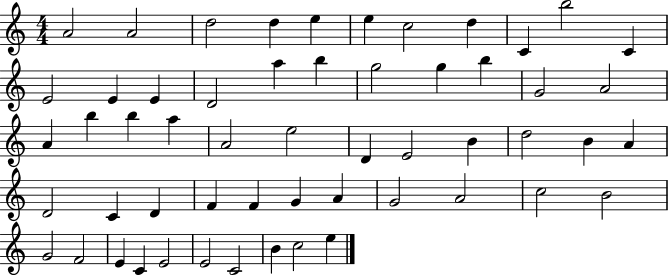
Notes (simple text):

A4/h A4/h D5/h D5/q E5/q E5/q C5/h D5/q C4/q B5/h C4/q E4/h E4/q E4/q D4/h A5/q B5/q G5/h G5/q B5/q G4/h A4/h A4/q B5/q B5/q A5/q A4/h E5/h D4/q E4/h B4/q D5/h B4/q A4/q D4/h C4/q D4/q F4/q F4/q G4/q A4/q G4/h A4/h C5/h B4/h G4/h F4/h E4/q C4/q E4/h E4/h C4/h B4/q C5/h E5/q